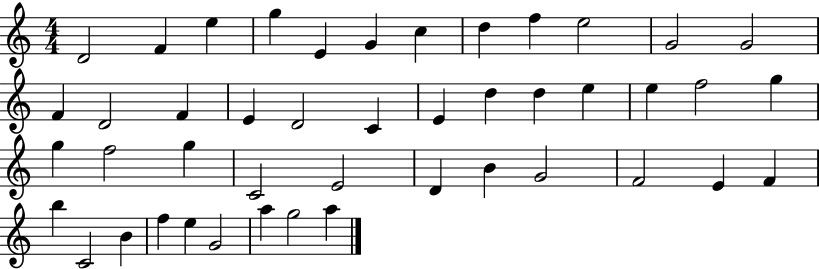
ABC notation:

X:1
T:
M:4/4
L:1/8
K:C
D4 F2 e2 | g2 E2 G2 c2 | d2 f2 e4 | G4 G4 |
F2 D4 F2 | E2 D4 C2 | E2 d2 d2 e2 | e2 f4 g2 |
g2 f4 g2 | C4 E4 | D2 B2 G4 | F4 E2 F2 |
b2 C4 B2 | f2 e2 G4 | a2 g4 a2 |]